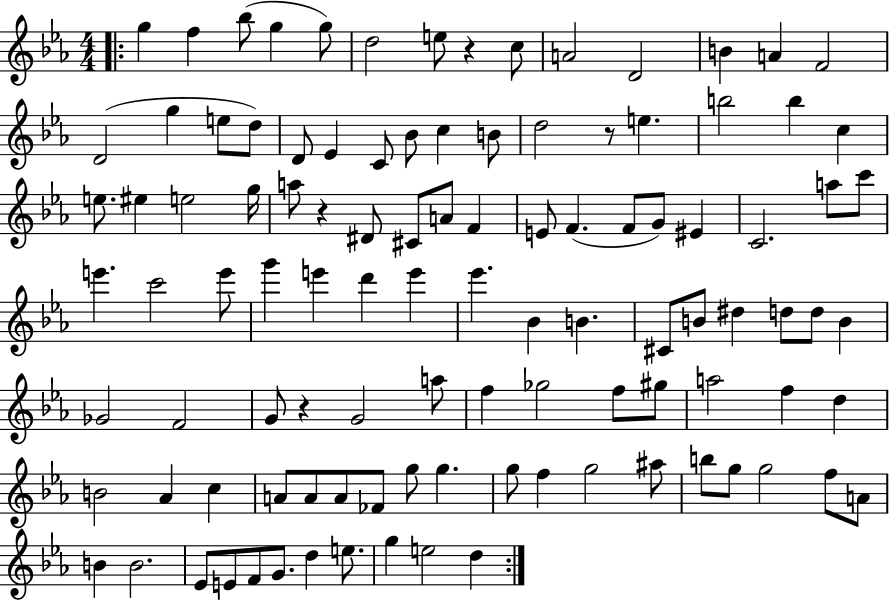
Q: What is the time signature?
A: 4/4